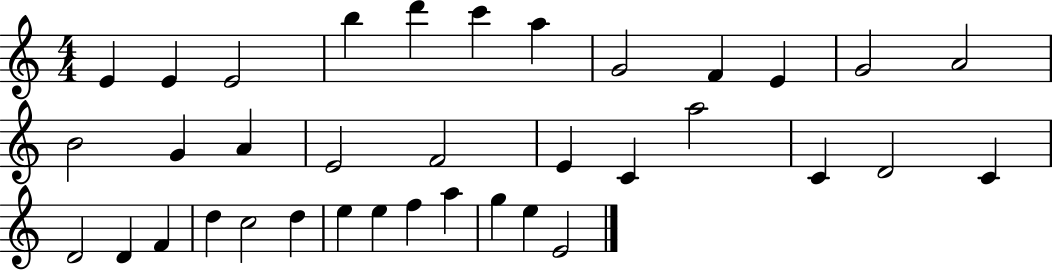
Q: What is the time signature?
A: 4/4